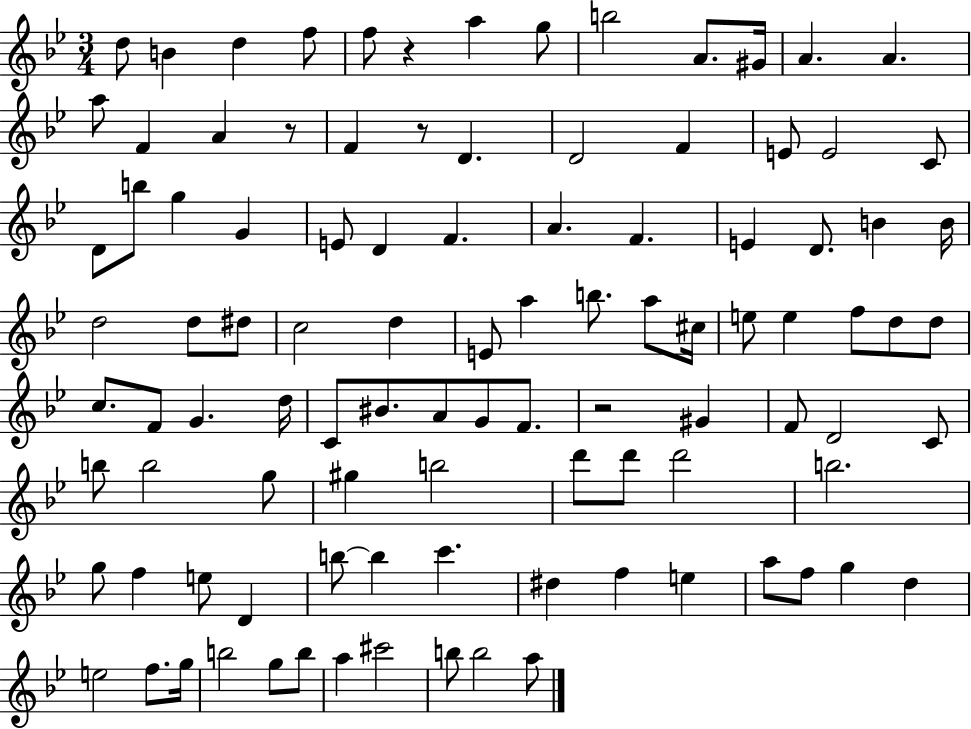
{
  \clef treble
  \numericTimeSignature
  \time 3/4
  \key bes \major
  d''8 b'4 d''4 f''8 | f''8 r4 a''4 g''8 | b''2 a'8. gis'16 | a'4. a'4. | \break a''8 f'4 a'4 r8 | f'4 r8 d'4. | d'2 f'4 | e'8 e'2 c'8 | \break d'8 b''8 g''4 g'4 | e'8 d'4 f'4. | a'4. f'4. | e'4 d'8. b'4 b'16 | \break d''2 d''8 dis''8 | c''2 d''4 | e'8 a''4 b''8. a''8 cis''16 | e''8 e''4 f''8 d''8 d''8 | \break c''8. f'8 g'4. d''16 | c'8 bis'8. a'8 g'8 f'8. | r2 gis'4 | f'8 d'2 c'8 | \break b''8 b''2 g''8 | gis''4 b''2 | d'''8 d'''8 d'''2 | b''2. | \break g''8 f''4 e''8 d'4 | b''8~ b''4 c'''4. | dis''4 f''4 e''4 | a''8 f''8 g''4 d''4 | \break e''2 f''8. g''16 | b''2 g''8 b''8 | a''4 cis'''2 | b''8 b''2 a''8 | \break \bar "|."
}